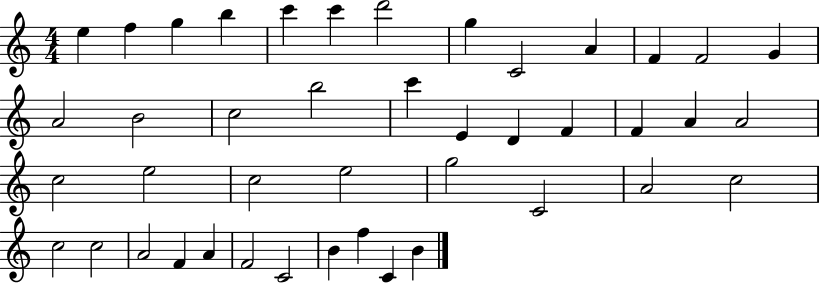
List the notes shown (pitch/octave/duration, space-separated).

E5/q F5/q G5/q B5/q C6/q C6/q D6/h G5/q C4/h A4/q F4/q F4/h G4/q A4/h B4/h C5/h B5/h C6/q E4/q D4/q F4/q F4/q A4/q A4/h C5/h E5/h C5/h E5/h G5/h C4/h A4/h C5/h C5/h C5/h A4/h F4/q A4/q F4/h C4/h B4/q F5/q C4/q B4/q